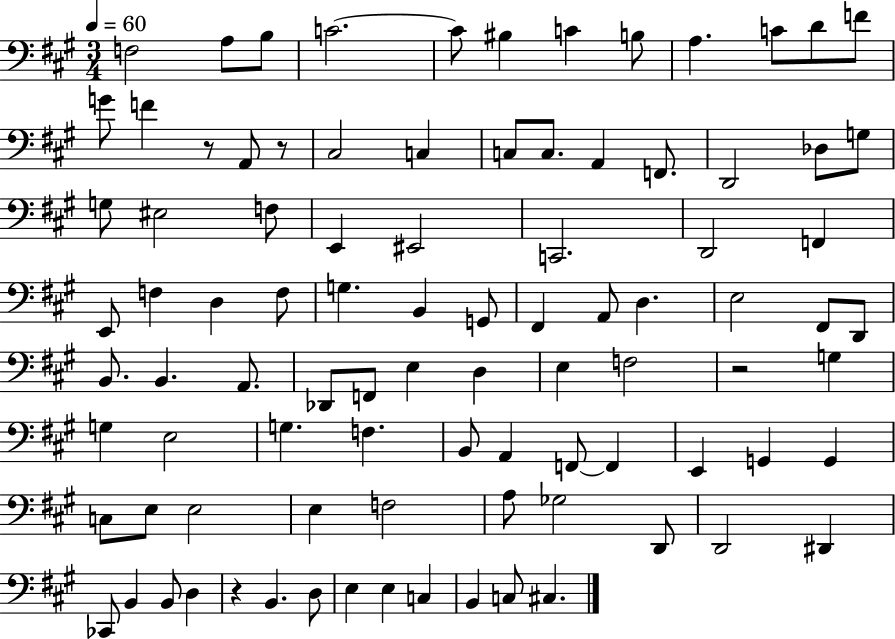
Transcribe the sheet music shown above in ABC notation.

X:1
T:
M:3/4
L:1/8
Q:1/4=60
K:A clef=bass
=F,4 A, B, | =C6- | =C ^B,2 =C2 =B, | A,3 =C D =F |
=G =F2 z A,, z | C,4 =C,2 | =C, =C,3/2 A,,2 =F,,3/2 | D,,4 _D, =G, |
=G, ^E,4 =F, | E,,2 ^E,,4 | =C,,6 | D,,4 =F,,2 |
E,, =F,2 D,2 =F, | =G,3 B,,2 =G,, | F,,2 A,, D,3 | E,4 F,, D,, |
B,,3/2 B,,3 A,,3/2 | _D,, =F,, E,2 =D,2 | E,2 =F,4 | z4 =G,2 |
=G,2 E,4 | =G,3 =F,3 | B,, A,,2 =F,,- =F,,2 | E,,2 =G,,2 =G,,2 |
=C, E, E,4 | E,2 =F,4 | A, _G,4 D,, | D,,4 ^D,,2 |
_C,, B,,2 B,, D,2 | z2 B,,3 D, | E,2 E,2 =C,2 | B,,2 =C, ^C,3 |]